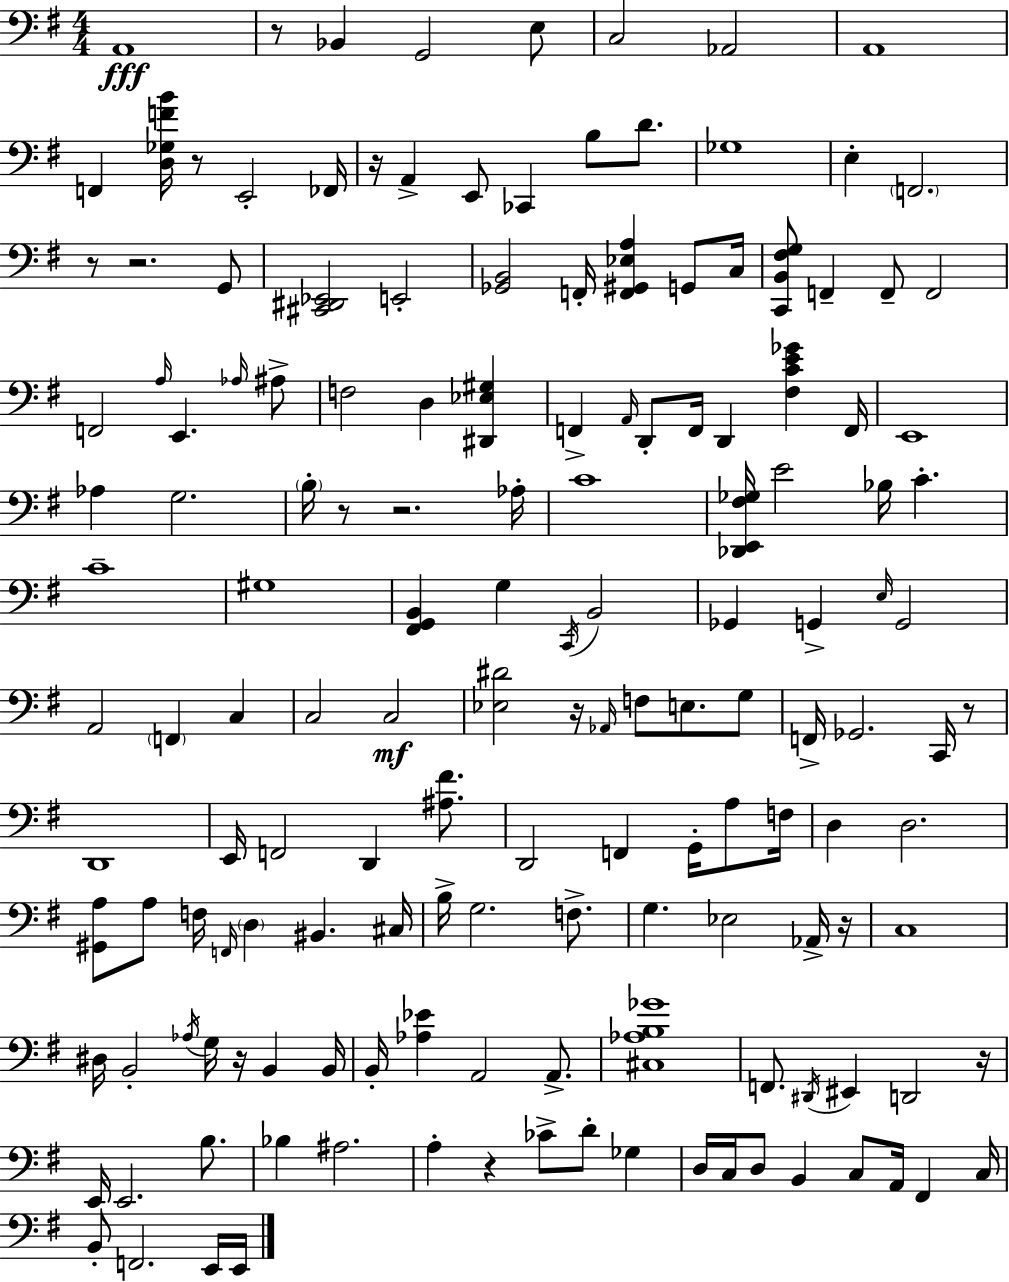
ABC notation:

X:1
T:
M:4/4
L:1/8
K:Em clef=bass
!fff!A,,8 | z _B,,2 G,,4 E, | C,4 _A,,4 | A,,8 |
=F,,2 [D,_G,=FB]/2 z .E,,4 _F,,/2 | z/2 !accent!A,,2 E,, _C,,2 B, D3/2 | _G,8 | .E,2 =F,,6 |
z z6 G,, | [^C,,^D,,_E,,]4 .=E,,4 | [_G,,B,,]4 .=F,,/2 [=F,,^G,,_E,A,]2 =G,, C,/2 | [C,,B,,F,G,] !tenuto!=F,,2 !tenuto!=F,, =F,,4 |
=F,,4 {A,/2} E,,3 {_A,/2} !accent!^A, | =F,4 D,2 [^D,,_E,^G,]2 | !accent!=F,,2 {A,,/2} .D,, =F,,/2 D,,2 [^F,CE_G]2 =F,,/2 | E,,8 |
_A,2 G,6 | .B,/2 z z6 ._A,/2 | C8 | [_D,,E,,F,_G,]/2 E4 _B,/2 .C3 |
!tenuto!C8 | ^G,8 | [F,,G,,B,,]2 G,2 {/C,,/2} B,,4 | _G,,2 !accent!=G,,2 {E,/2} =G,,4 |
A,,4 =F,,2 C,2 | C,4 !mf!C,4 | [_E,^D]4 z/2 {_A,,/2} =F, =E,3/2 G, | !accent!=F,,/2 _G,,6 C,,/2 z |
D,,8 | E,,/2 =F,,4 D,,2 [^A,^F]3/2 | D,,4 =F,,2 .G,,/2 A, =F,/2 | D,2 D,6 |
[^G,,A,] A, =F,/2 {=F,,/2} D,2 ^B,,3 ^C,/2 | !accent!B,/2 G,6 !accent!=F,3/2 | G,3 _E,4 !accent!_A,,/2 z/2 | C,8 |
^D,/2 .B,,4 {/_A,/2} G,/2 z/2 B,,2 B,,/2 | .B,,/2 [_A,_E]2 =A,,4 !accent!=A,,3/2 | [^C,_A,B,_G]8 | =F,,3/2 {/^D,,/2} ^E,,2 =D,,4 z/2 |
E,,/2 E,,6 B,3/2 | _B,2 ^A,6 | .A,2 z2 !accent!_C .D _G,2 | D,/2 C,/2 D, B,,2 C, A,,/2 F,,2 C,/2 |
.B,, =F,,6 E,,/2 E,,/2 |]